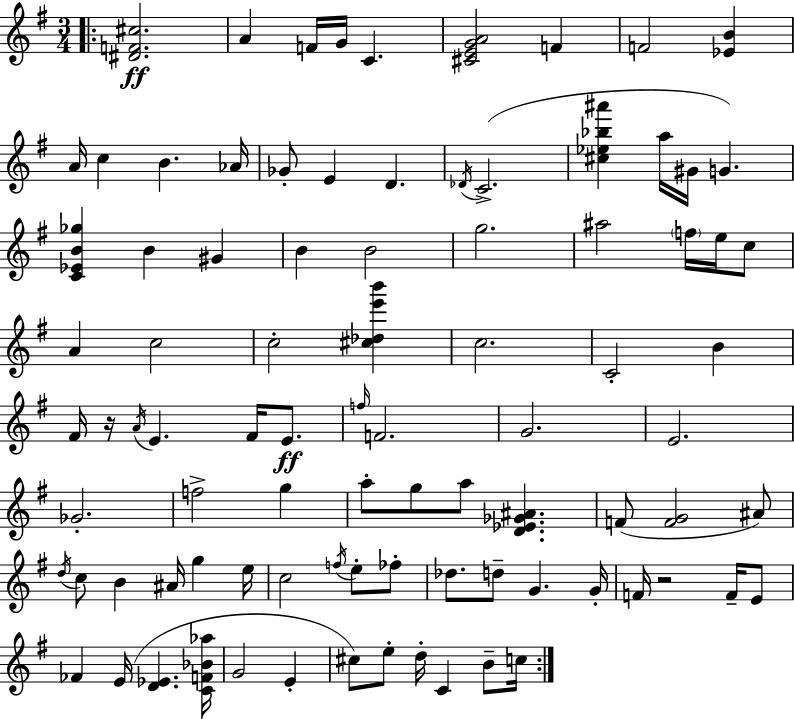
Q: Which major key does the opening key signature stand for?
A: G major